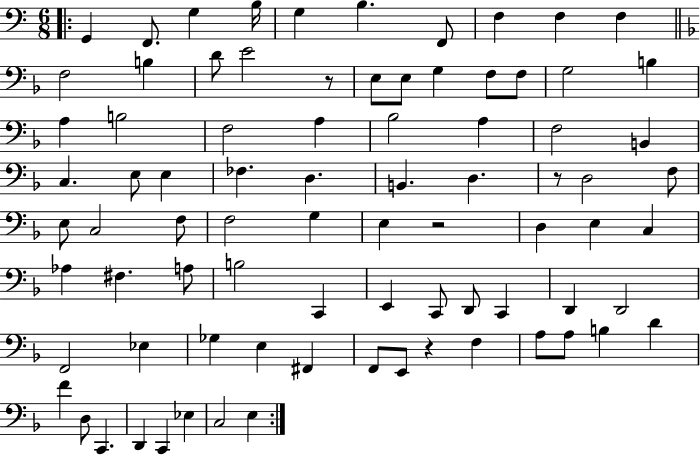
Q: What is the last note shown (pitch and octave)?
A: E3